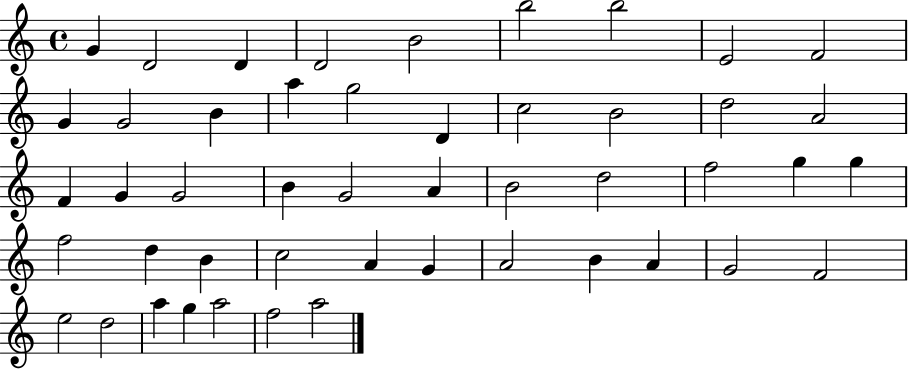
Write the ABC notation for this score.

X:1
T:
M:C
L:1/8
K:C
G2 D4 D2 | D4 B4 | b4 b4 | E4 F4 |
G2 G4 B2 | a2 g4 D2 | c4 B4 | d4 A4 |
F2 G2 G4 | B2 G4 A2 | B4 d4 | f4 g2 g2 |
f4 d2 B2 | c4 A2 G2 | A4 B2 A2 | G4 F4 |
e4 d4 | a2 g2 a4 | f4 a4 |]